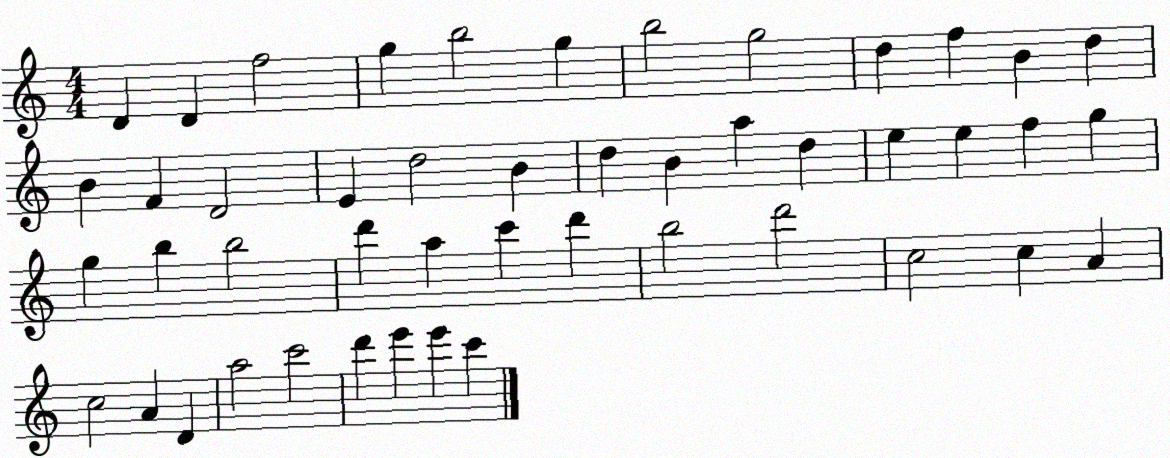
X:1
T:
M:4/4
L:1/8
K:C
D2 D2 f4 | g2 b4 g2 | b4 g4 | d2 f2 B2 d2 |
B2 F2 D4 | E2 d4 B2 | d2 B2 a2 d2 | e2 e2 f2 g2 |
g2 b2 b4 | d'2 a2 c'2 d'2 | b4 d'4 | c4 c2 A2 |
c4 A2 D2 | a4 c'4 | d'2 e'2 e'2 c'2 |]